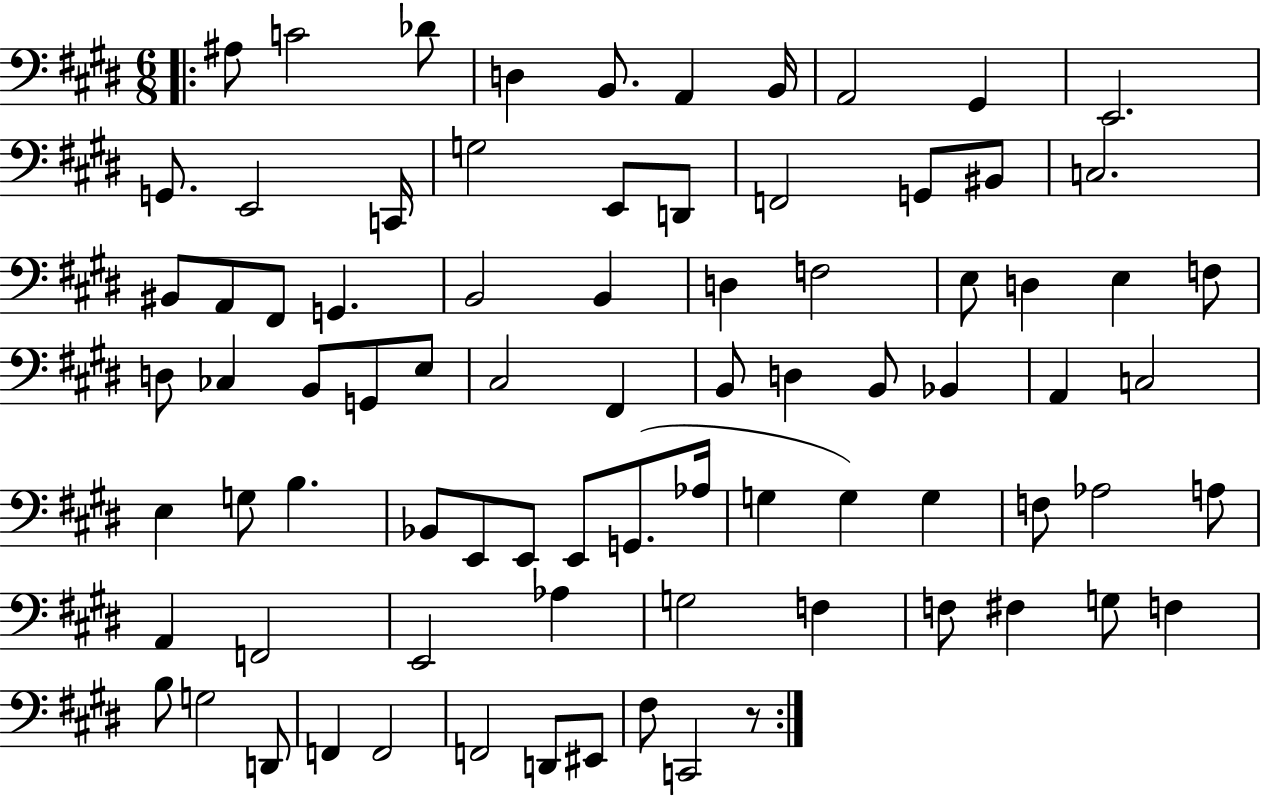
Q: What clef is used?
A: bass